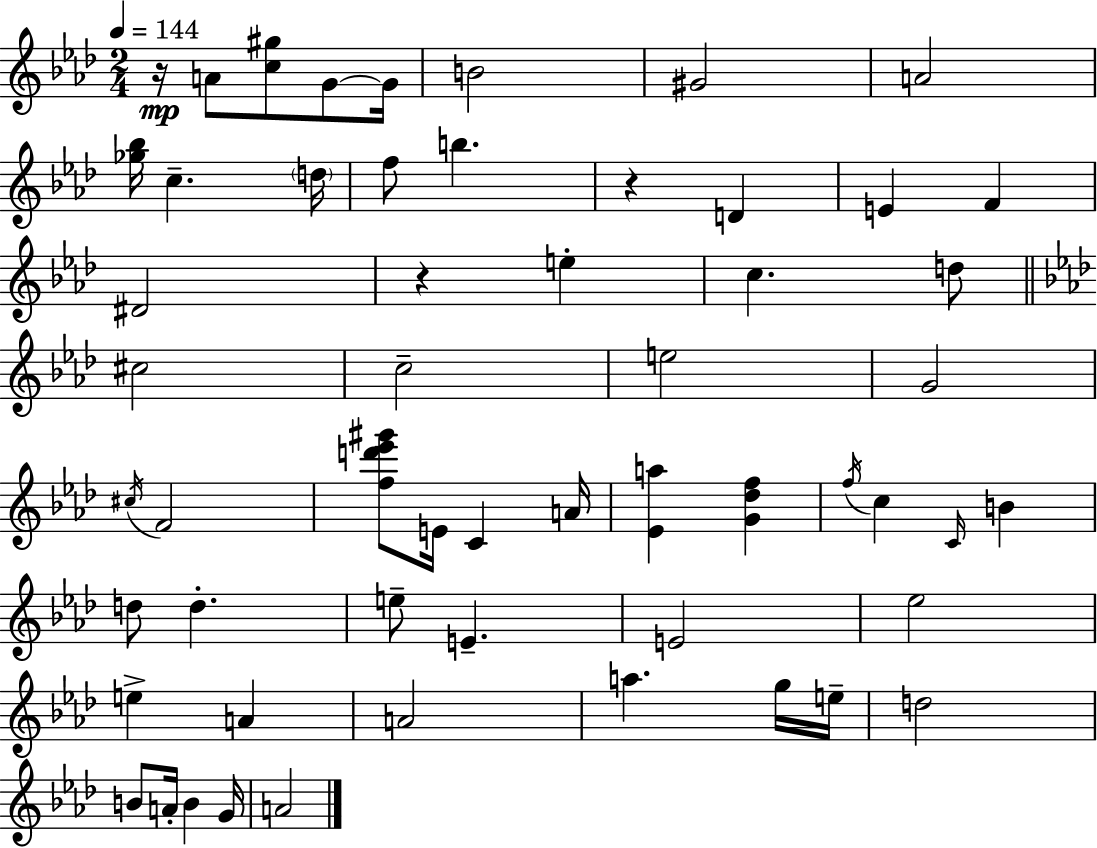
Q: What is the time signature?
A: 2/4